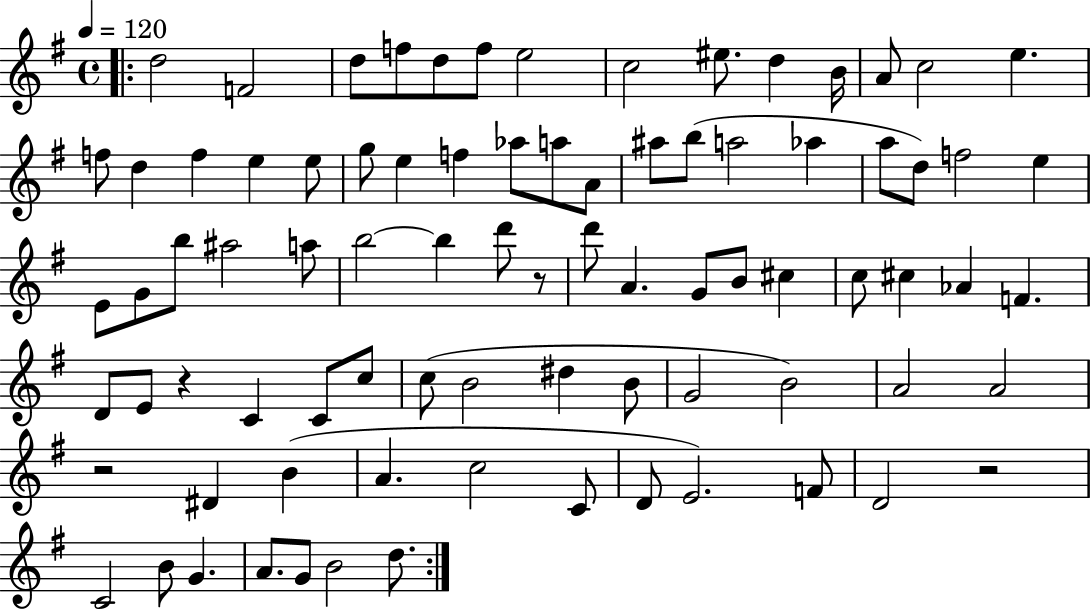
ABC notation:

X:1
T:
M:C
L:1/8
Q:1/4=120
K:G
|: d4 =F4 | d =f d =f e4 | c4 ^e3/2 d2 B/2 | A c4 e3 |
=f d2 =f2 e2 e | g e2 =f2 _a =a =A | ^a (b =a4 _a2 | a d) =f4 e2 |
E G b ^a4 =a | b4- b2 d' z | d' A3 G B ^c2 | c ^c2 _A2 =F3 |
D E z2 C2 C c | (c B4 ^d2 B | G4 B4) | A4 A4 |
z4 ^D2 (B2 | A3 c4 C | D E6) =F | D4 z4 |
C4 B G3 | A3/2 G B4 d3/2 :|